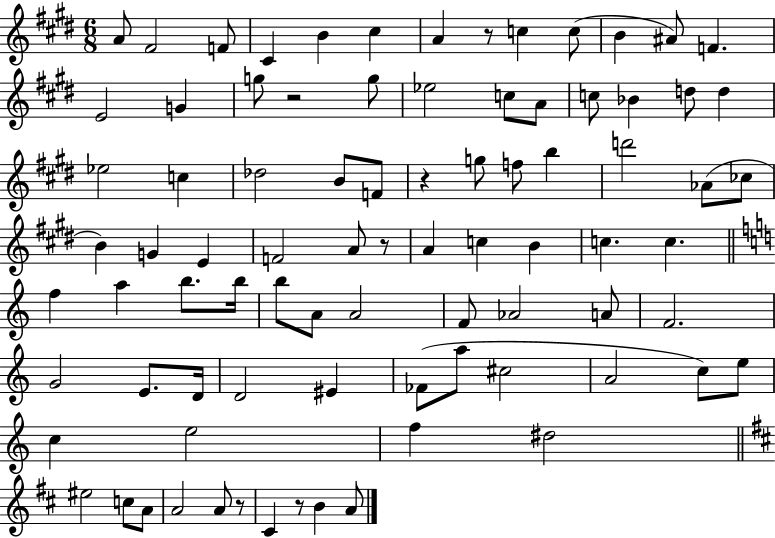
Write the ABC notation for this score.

X:1
T:
M:6/8
L:1/8
K:E
A F4 =F | C2 B2 c2 | A2 z =c2 (=c | B2 ^A) =F3 |
E4 =G2 | =g z4 =g | _e4 =c A | =c _B2 =d =d2 |
_e4 =c2 | _d4 B =F | z2 =g =f b2 | =d'4 (_A _c |
B2) =G2 E2 | =F4 A z | A2 =c2 B2 | =c3 =c3 ||
K:C
f2 a2 b3/2 b/2 | b A A4 | F _A4 =A | F6 |
G4 E3/2 D/2 | D4 ^E2 | (_F a ^c4 | A4 c) e |
c2 e4 | f2 ^d4 ||
K:D
^e4 =c A | A4 A z | C2 z B2 A |]